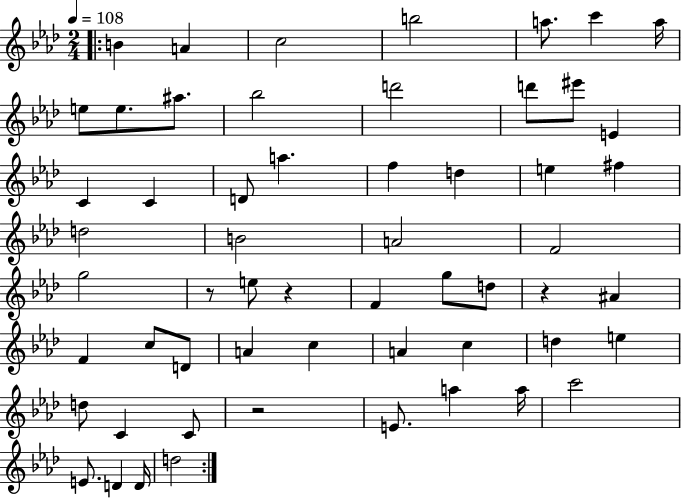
{
  \clef treble
  \numericTimeSignature
  \time 2/4
  \key aes \major
  \tempo 4 = 108
  \repeat volta 2 { \bar ".|:" b'4 a'4 | c''2 | b''2 | a''8. c'''4 a''16 | \break e''8 e''8. ais''8. | bes''2 | d'''2 | d'''8 eis'''8 e'4 | \break c'4 c'4 | d'8 a''4. | f''4 d''4 | e''4 fis''4 | \break d''2 | b'2 | a'2 | f'2 | \break g''2 | r8 e''8 r4 | f'4 g''8 d''8 | r4 ais'4 | \break f'4 c''8 d'8 | a'4 c''4 | a'4 c''4 | d''4 e''4 | \break d''8 c'4 c'8 | r2 | e'8. a''4 a''16 | c'''2 | \break e'8. d'4 d'16 | d''2 | }
}